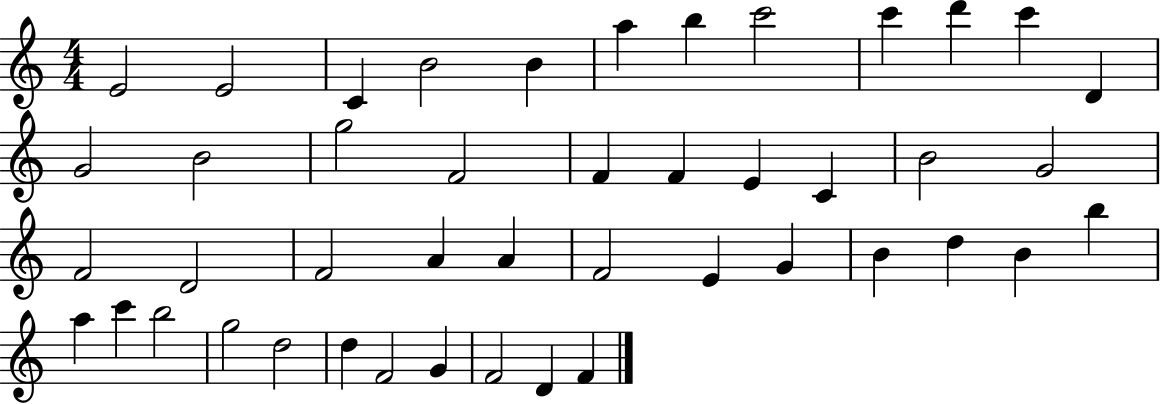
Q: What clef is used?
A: treble